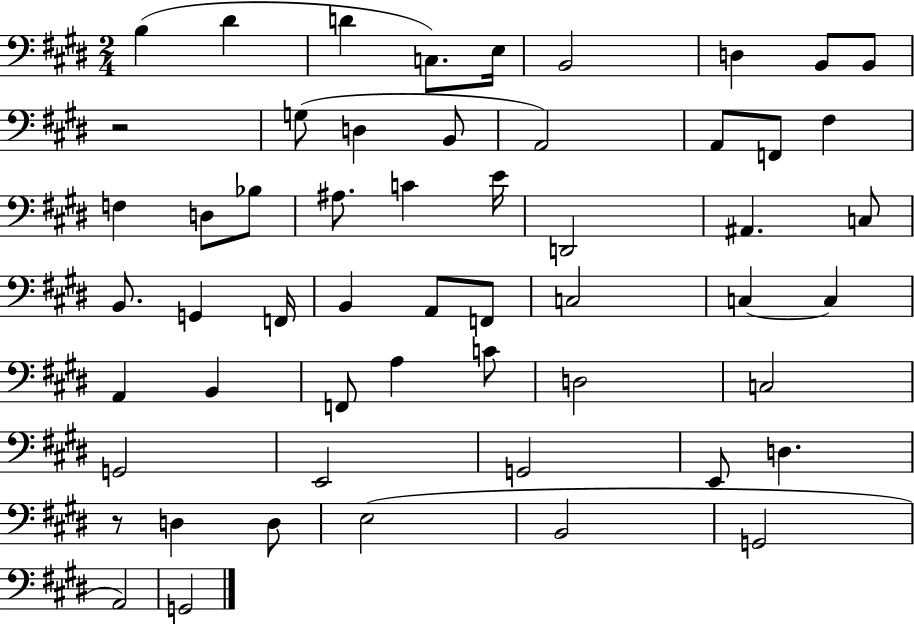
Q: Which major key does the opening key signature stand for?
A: E major